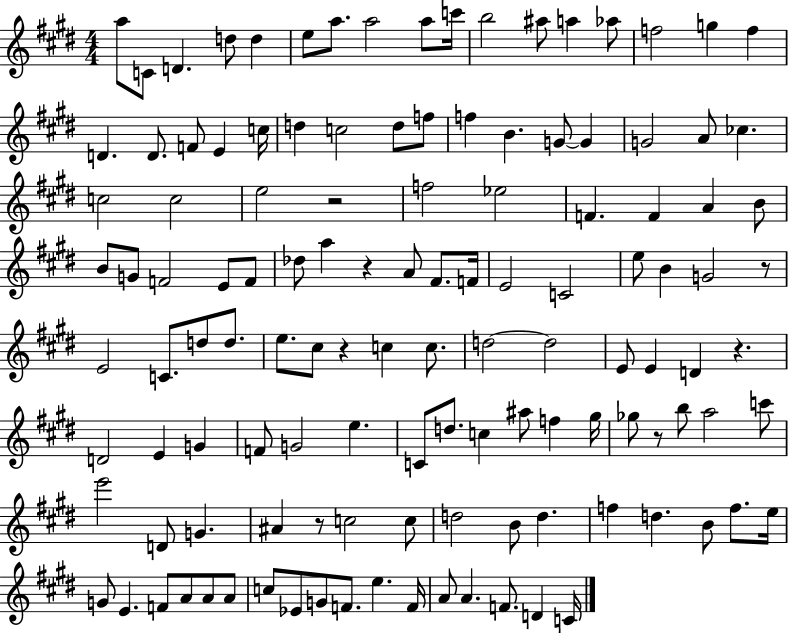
{
  \clef treble
  \numericTimeSignature
  \time 4/4
  \key e \major
  a''8 c'8 d'4. d''8 d''4 | e''8 a''8. a''2 a''8 c'''16 | b''2 ais''8 a''4 aes''8 | f''2 g''4 f''4 | \break d'4. d'8. f'8 e'4 c''16 | d''4 c''2 d''8 f''8 | f''4 b'4. g'8~ g'4 | g'2 a'8 ces''4. | \break c''2 c''2 | e''2 r2 | f''2 ees''2 | f'4. f'4 a'4 b'8 | \break b'8 g'8 f'2 e'8 f'8 | des''8 a''4 r4 a'8 fis'8. f'16 | e'2 c'2 | e''8 b'4 g'2 r8 | \break e'2 c'8. d''8 d''8. | e''8. cis''8 r4 c''4 c''8. | d''2~ d''2 | e'8 e'4 d'4 r4. | \break d'2 e'4 g'4 | f'8 g'2 e''4. | c'8 d''8. c''4 ais''8 f''4 gis''16 | ges''8 r8 b''8 a''2 c'''8 | \break e'''2 d'8 g'4. | ais'4 r8 c''2 c''8 | d''2 b'8 d''4. | f''4 d''4. b'8 f''8. e''16 | \break g'8 e'4. f'8 a'8 a'8 a'8 | c''8 ees'8 g'8 f'8. e''4. f'16 | a'8 a'4. f'8. d'4 c'16 | \bar "|."
}